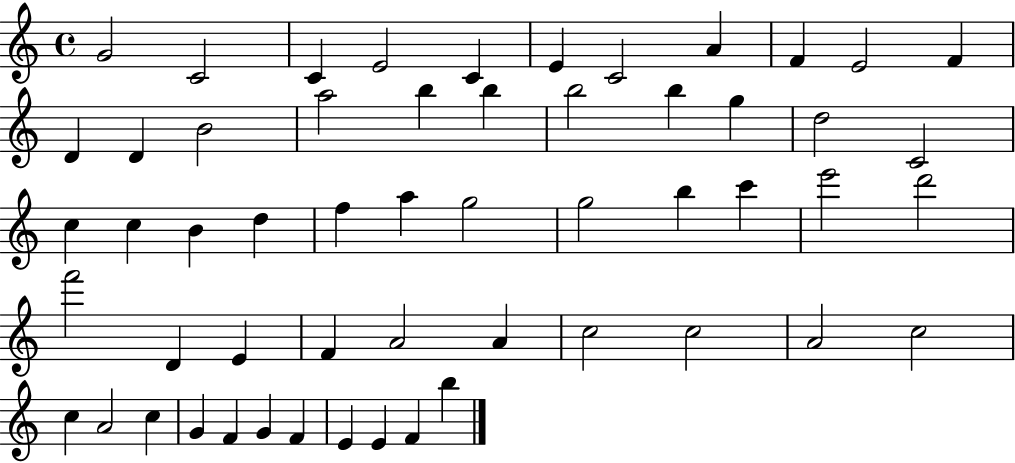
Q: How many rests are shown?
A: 0